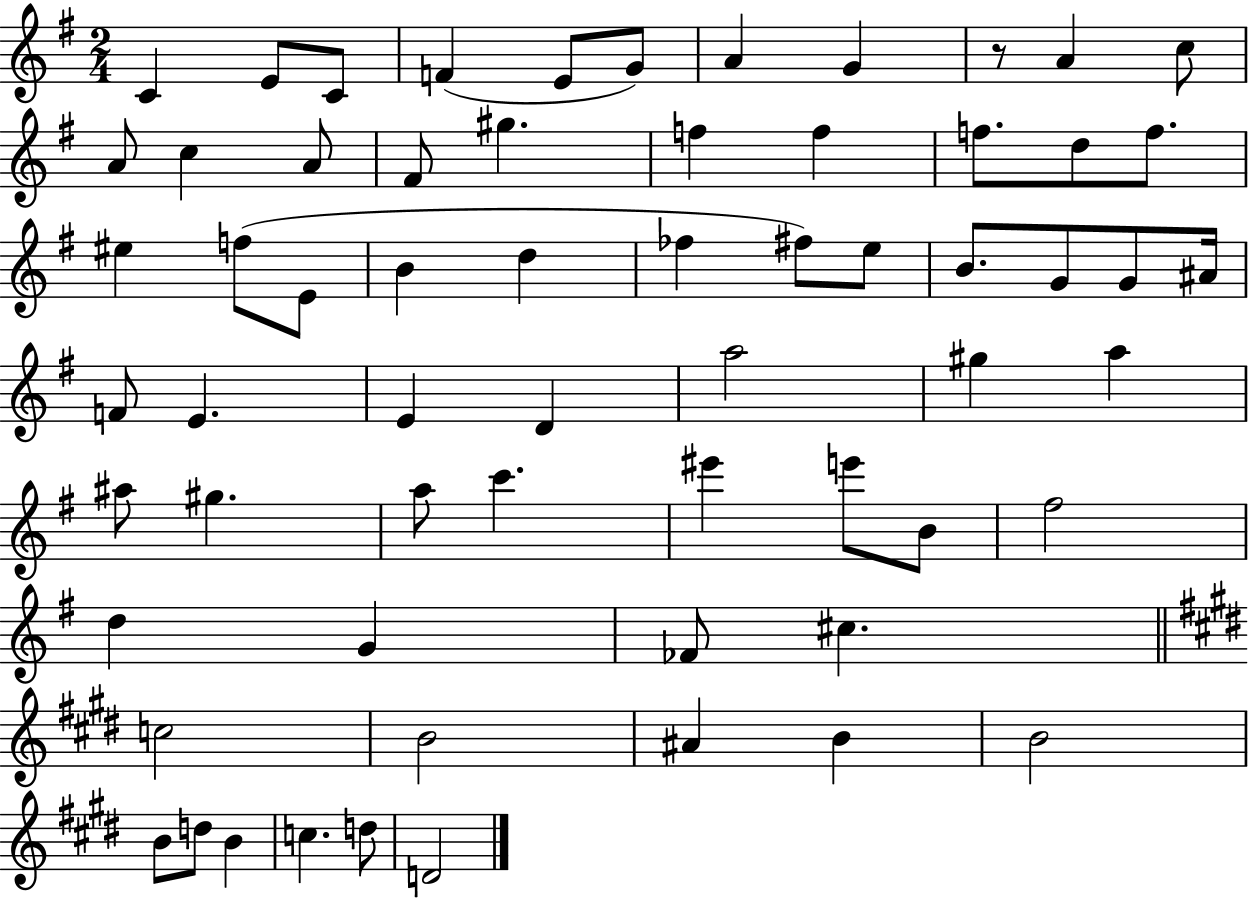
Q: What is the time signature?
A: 2/4